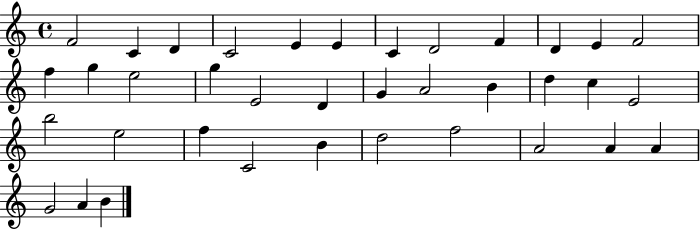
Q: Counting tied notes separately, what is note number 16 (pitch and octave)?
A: G5